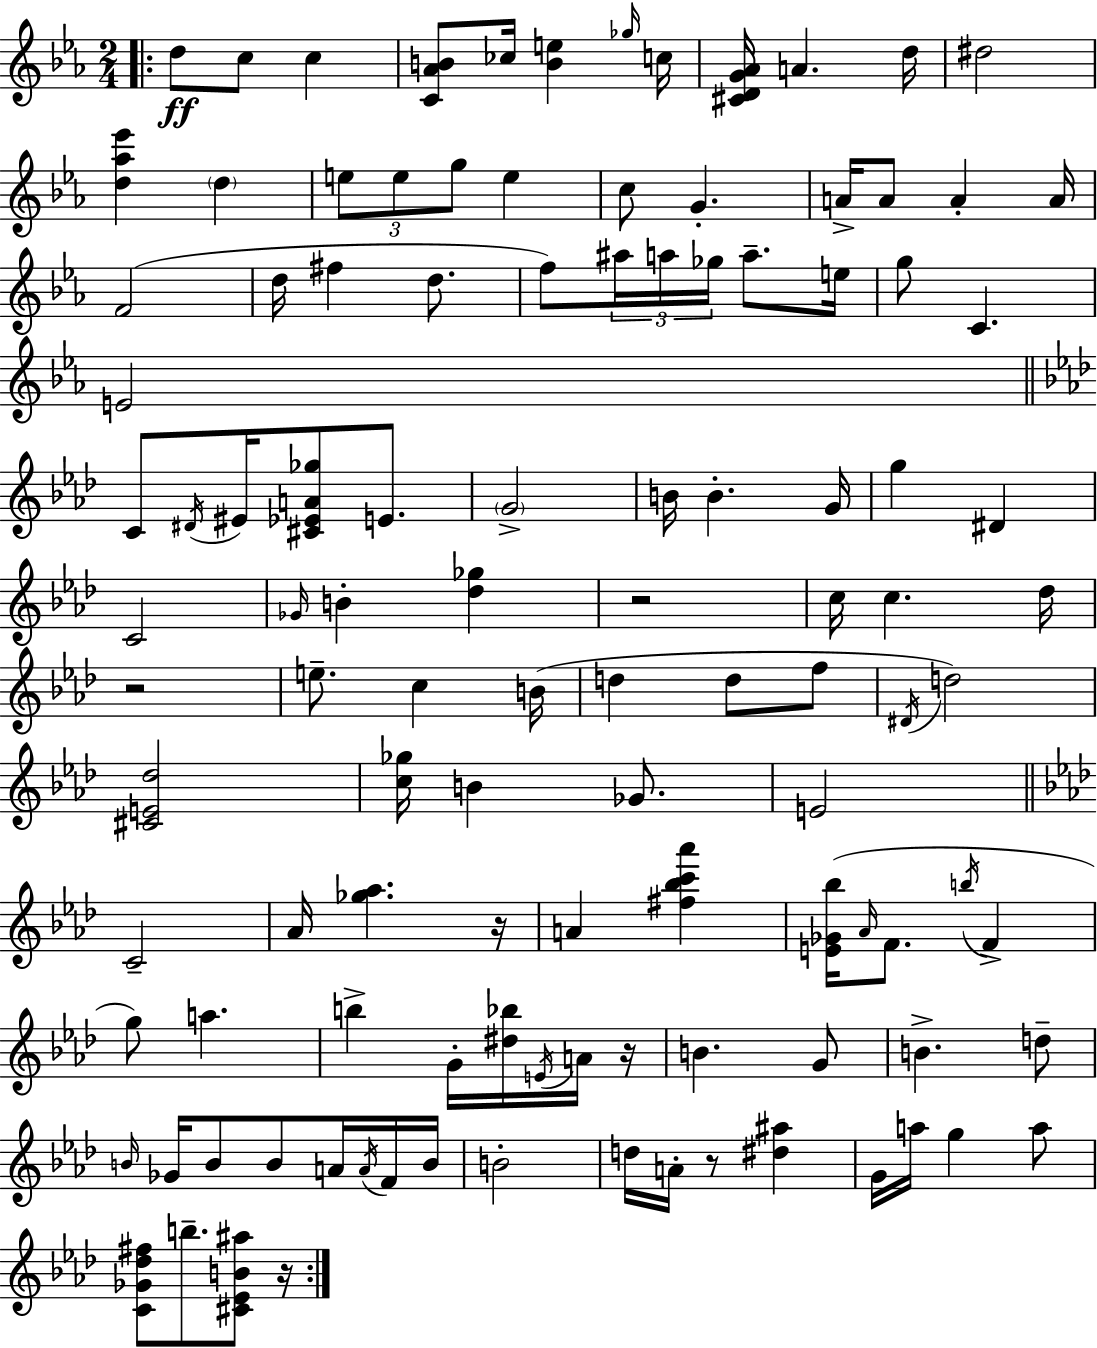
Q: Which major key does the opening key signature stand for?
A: Eb major